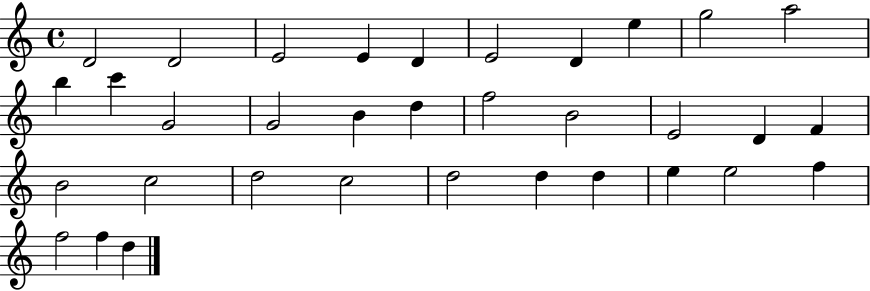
{
  \clef treble
  \time 4/4
  \defaultTimeSignature
  \key c \major
  d'2 d'2 | e'2 e'4 d'4 | e'2 d'4 e''4 | g''2 a''2 | \break b''4 c'''4 g'2 | g'2 b'4 d''4 | f''2 b'2 | e'2 d'4 f'4 | \break b'2 c''2 | d''2 c''2 | d''2 d''4 d''4 | e''4 e''2 f''4 | \break f''2 f''4 d''4 | \bar "|."
}